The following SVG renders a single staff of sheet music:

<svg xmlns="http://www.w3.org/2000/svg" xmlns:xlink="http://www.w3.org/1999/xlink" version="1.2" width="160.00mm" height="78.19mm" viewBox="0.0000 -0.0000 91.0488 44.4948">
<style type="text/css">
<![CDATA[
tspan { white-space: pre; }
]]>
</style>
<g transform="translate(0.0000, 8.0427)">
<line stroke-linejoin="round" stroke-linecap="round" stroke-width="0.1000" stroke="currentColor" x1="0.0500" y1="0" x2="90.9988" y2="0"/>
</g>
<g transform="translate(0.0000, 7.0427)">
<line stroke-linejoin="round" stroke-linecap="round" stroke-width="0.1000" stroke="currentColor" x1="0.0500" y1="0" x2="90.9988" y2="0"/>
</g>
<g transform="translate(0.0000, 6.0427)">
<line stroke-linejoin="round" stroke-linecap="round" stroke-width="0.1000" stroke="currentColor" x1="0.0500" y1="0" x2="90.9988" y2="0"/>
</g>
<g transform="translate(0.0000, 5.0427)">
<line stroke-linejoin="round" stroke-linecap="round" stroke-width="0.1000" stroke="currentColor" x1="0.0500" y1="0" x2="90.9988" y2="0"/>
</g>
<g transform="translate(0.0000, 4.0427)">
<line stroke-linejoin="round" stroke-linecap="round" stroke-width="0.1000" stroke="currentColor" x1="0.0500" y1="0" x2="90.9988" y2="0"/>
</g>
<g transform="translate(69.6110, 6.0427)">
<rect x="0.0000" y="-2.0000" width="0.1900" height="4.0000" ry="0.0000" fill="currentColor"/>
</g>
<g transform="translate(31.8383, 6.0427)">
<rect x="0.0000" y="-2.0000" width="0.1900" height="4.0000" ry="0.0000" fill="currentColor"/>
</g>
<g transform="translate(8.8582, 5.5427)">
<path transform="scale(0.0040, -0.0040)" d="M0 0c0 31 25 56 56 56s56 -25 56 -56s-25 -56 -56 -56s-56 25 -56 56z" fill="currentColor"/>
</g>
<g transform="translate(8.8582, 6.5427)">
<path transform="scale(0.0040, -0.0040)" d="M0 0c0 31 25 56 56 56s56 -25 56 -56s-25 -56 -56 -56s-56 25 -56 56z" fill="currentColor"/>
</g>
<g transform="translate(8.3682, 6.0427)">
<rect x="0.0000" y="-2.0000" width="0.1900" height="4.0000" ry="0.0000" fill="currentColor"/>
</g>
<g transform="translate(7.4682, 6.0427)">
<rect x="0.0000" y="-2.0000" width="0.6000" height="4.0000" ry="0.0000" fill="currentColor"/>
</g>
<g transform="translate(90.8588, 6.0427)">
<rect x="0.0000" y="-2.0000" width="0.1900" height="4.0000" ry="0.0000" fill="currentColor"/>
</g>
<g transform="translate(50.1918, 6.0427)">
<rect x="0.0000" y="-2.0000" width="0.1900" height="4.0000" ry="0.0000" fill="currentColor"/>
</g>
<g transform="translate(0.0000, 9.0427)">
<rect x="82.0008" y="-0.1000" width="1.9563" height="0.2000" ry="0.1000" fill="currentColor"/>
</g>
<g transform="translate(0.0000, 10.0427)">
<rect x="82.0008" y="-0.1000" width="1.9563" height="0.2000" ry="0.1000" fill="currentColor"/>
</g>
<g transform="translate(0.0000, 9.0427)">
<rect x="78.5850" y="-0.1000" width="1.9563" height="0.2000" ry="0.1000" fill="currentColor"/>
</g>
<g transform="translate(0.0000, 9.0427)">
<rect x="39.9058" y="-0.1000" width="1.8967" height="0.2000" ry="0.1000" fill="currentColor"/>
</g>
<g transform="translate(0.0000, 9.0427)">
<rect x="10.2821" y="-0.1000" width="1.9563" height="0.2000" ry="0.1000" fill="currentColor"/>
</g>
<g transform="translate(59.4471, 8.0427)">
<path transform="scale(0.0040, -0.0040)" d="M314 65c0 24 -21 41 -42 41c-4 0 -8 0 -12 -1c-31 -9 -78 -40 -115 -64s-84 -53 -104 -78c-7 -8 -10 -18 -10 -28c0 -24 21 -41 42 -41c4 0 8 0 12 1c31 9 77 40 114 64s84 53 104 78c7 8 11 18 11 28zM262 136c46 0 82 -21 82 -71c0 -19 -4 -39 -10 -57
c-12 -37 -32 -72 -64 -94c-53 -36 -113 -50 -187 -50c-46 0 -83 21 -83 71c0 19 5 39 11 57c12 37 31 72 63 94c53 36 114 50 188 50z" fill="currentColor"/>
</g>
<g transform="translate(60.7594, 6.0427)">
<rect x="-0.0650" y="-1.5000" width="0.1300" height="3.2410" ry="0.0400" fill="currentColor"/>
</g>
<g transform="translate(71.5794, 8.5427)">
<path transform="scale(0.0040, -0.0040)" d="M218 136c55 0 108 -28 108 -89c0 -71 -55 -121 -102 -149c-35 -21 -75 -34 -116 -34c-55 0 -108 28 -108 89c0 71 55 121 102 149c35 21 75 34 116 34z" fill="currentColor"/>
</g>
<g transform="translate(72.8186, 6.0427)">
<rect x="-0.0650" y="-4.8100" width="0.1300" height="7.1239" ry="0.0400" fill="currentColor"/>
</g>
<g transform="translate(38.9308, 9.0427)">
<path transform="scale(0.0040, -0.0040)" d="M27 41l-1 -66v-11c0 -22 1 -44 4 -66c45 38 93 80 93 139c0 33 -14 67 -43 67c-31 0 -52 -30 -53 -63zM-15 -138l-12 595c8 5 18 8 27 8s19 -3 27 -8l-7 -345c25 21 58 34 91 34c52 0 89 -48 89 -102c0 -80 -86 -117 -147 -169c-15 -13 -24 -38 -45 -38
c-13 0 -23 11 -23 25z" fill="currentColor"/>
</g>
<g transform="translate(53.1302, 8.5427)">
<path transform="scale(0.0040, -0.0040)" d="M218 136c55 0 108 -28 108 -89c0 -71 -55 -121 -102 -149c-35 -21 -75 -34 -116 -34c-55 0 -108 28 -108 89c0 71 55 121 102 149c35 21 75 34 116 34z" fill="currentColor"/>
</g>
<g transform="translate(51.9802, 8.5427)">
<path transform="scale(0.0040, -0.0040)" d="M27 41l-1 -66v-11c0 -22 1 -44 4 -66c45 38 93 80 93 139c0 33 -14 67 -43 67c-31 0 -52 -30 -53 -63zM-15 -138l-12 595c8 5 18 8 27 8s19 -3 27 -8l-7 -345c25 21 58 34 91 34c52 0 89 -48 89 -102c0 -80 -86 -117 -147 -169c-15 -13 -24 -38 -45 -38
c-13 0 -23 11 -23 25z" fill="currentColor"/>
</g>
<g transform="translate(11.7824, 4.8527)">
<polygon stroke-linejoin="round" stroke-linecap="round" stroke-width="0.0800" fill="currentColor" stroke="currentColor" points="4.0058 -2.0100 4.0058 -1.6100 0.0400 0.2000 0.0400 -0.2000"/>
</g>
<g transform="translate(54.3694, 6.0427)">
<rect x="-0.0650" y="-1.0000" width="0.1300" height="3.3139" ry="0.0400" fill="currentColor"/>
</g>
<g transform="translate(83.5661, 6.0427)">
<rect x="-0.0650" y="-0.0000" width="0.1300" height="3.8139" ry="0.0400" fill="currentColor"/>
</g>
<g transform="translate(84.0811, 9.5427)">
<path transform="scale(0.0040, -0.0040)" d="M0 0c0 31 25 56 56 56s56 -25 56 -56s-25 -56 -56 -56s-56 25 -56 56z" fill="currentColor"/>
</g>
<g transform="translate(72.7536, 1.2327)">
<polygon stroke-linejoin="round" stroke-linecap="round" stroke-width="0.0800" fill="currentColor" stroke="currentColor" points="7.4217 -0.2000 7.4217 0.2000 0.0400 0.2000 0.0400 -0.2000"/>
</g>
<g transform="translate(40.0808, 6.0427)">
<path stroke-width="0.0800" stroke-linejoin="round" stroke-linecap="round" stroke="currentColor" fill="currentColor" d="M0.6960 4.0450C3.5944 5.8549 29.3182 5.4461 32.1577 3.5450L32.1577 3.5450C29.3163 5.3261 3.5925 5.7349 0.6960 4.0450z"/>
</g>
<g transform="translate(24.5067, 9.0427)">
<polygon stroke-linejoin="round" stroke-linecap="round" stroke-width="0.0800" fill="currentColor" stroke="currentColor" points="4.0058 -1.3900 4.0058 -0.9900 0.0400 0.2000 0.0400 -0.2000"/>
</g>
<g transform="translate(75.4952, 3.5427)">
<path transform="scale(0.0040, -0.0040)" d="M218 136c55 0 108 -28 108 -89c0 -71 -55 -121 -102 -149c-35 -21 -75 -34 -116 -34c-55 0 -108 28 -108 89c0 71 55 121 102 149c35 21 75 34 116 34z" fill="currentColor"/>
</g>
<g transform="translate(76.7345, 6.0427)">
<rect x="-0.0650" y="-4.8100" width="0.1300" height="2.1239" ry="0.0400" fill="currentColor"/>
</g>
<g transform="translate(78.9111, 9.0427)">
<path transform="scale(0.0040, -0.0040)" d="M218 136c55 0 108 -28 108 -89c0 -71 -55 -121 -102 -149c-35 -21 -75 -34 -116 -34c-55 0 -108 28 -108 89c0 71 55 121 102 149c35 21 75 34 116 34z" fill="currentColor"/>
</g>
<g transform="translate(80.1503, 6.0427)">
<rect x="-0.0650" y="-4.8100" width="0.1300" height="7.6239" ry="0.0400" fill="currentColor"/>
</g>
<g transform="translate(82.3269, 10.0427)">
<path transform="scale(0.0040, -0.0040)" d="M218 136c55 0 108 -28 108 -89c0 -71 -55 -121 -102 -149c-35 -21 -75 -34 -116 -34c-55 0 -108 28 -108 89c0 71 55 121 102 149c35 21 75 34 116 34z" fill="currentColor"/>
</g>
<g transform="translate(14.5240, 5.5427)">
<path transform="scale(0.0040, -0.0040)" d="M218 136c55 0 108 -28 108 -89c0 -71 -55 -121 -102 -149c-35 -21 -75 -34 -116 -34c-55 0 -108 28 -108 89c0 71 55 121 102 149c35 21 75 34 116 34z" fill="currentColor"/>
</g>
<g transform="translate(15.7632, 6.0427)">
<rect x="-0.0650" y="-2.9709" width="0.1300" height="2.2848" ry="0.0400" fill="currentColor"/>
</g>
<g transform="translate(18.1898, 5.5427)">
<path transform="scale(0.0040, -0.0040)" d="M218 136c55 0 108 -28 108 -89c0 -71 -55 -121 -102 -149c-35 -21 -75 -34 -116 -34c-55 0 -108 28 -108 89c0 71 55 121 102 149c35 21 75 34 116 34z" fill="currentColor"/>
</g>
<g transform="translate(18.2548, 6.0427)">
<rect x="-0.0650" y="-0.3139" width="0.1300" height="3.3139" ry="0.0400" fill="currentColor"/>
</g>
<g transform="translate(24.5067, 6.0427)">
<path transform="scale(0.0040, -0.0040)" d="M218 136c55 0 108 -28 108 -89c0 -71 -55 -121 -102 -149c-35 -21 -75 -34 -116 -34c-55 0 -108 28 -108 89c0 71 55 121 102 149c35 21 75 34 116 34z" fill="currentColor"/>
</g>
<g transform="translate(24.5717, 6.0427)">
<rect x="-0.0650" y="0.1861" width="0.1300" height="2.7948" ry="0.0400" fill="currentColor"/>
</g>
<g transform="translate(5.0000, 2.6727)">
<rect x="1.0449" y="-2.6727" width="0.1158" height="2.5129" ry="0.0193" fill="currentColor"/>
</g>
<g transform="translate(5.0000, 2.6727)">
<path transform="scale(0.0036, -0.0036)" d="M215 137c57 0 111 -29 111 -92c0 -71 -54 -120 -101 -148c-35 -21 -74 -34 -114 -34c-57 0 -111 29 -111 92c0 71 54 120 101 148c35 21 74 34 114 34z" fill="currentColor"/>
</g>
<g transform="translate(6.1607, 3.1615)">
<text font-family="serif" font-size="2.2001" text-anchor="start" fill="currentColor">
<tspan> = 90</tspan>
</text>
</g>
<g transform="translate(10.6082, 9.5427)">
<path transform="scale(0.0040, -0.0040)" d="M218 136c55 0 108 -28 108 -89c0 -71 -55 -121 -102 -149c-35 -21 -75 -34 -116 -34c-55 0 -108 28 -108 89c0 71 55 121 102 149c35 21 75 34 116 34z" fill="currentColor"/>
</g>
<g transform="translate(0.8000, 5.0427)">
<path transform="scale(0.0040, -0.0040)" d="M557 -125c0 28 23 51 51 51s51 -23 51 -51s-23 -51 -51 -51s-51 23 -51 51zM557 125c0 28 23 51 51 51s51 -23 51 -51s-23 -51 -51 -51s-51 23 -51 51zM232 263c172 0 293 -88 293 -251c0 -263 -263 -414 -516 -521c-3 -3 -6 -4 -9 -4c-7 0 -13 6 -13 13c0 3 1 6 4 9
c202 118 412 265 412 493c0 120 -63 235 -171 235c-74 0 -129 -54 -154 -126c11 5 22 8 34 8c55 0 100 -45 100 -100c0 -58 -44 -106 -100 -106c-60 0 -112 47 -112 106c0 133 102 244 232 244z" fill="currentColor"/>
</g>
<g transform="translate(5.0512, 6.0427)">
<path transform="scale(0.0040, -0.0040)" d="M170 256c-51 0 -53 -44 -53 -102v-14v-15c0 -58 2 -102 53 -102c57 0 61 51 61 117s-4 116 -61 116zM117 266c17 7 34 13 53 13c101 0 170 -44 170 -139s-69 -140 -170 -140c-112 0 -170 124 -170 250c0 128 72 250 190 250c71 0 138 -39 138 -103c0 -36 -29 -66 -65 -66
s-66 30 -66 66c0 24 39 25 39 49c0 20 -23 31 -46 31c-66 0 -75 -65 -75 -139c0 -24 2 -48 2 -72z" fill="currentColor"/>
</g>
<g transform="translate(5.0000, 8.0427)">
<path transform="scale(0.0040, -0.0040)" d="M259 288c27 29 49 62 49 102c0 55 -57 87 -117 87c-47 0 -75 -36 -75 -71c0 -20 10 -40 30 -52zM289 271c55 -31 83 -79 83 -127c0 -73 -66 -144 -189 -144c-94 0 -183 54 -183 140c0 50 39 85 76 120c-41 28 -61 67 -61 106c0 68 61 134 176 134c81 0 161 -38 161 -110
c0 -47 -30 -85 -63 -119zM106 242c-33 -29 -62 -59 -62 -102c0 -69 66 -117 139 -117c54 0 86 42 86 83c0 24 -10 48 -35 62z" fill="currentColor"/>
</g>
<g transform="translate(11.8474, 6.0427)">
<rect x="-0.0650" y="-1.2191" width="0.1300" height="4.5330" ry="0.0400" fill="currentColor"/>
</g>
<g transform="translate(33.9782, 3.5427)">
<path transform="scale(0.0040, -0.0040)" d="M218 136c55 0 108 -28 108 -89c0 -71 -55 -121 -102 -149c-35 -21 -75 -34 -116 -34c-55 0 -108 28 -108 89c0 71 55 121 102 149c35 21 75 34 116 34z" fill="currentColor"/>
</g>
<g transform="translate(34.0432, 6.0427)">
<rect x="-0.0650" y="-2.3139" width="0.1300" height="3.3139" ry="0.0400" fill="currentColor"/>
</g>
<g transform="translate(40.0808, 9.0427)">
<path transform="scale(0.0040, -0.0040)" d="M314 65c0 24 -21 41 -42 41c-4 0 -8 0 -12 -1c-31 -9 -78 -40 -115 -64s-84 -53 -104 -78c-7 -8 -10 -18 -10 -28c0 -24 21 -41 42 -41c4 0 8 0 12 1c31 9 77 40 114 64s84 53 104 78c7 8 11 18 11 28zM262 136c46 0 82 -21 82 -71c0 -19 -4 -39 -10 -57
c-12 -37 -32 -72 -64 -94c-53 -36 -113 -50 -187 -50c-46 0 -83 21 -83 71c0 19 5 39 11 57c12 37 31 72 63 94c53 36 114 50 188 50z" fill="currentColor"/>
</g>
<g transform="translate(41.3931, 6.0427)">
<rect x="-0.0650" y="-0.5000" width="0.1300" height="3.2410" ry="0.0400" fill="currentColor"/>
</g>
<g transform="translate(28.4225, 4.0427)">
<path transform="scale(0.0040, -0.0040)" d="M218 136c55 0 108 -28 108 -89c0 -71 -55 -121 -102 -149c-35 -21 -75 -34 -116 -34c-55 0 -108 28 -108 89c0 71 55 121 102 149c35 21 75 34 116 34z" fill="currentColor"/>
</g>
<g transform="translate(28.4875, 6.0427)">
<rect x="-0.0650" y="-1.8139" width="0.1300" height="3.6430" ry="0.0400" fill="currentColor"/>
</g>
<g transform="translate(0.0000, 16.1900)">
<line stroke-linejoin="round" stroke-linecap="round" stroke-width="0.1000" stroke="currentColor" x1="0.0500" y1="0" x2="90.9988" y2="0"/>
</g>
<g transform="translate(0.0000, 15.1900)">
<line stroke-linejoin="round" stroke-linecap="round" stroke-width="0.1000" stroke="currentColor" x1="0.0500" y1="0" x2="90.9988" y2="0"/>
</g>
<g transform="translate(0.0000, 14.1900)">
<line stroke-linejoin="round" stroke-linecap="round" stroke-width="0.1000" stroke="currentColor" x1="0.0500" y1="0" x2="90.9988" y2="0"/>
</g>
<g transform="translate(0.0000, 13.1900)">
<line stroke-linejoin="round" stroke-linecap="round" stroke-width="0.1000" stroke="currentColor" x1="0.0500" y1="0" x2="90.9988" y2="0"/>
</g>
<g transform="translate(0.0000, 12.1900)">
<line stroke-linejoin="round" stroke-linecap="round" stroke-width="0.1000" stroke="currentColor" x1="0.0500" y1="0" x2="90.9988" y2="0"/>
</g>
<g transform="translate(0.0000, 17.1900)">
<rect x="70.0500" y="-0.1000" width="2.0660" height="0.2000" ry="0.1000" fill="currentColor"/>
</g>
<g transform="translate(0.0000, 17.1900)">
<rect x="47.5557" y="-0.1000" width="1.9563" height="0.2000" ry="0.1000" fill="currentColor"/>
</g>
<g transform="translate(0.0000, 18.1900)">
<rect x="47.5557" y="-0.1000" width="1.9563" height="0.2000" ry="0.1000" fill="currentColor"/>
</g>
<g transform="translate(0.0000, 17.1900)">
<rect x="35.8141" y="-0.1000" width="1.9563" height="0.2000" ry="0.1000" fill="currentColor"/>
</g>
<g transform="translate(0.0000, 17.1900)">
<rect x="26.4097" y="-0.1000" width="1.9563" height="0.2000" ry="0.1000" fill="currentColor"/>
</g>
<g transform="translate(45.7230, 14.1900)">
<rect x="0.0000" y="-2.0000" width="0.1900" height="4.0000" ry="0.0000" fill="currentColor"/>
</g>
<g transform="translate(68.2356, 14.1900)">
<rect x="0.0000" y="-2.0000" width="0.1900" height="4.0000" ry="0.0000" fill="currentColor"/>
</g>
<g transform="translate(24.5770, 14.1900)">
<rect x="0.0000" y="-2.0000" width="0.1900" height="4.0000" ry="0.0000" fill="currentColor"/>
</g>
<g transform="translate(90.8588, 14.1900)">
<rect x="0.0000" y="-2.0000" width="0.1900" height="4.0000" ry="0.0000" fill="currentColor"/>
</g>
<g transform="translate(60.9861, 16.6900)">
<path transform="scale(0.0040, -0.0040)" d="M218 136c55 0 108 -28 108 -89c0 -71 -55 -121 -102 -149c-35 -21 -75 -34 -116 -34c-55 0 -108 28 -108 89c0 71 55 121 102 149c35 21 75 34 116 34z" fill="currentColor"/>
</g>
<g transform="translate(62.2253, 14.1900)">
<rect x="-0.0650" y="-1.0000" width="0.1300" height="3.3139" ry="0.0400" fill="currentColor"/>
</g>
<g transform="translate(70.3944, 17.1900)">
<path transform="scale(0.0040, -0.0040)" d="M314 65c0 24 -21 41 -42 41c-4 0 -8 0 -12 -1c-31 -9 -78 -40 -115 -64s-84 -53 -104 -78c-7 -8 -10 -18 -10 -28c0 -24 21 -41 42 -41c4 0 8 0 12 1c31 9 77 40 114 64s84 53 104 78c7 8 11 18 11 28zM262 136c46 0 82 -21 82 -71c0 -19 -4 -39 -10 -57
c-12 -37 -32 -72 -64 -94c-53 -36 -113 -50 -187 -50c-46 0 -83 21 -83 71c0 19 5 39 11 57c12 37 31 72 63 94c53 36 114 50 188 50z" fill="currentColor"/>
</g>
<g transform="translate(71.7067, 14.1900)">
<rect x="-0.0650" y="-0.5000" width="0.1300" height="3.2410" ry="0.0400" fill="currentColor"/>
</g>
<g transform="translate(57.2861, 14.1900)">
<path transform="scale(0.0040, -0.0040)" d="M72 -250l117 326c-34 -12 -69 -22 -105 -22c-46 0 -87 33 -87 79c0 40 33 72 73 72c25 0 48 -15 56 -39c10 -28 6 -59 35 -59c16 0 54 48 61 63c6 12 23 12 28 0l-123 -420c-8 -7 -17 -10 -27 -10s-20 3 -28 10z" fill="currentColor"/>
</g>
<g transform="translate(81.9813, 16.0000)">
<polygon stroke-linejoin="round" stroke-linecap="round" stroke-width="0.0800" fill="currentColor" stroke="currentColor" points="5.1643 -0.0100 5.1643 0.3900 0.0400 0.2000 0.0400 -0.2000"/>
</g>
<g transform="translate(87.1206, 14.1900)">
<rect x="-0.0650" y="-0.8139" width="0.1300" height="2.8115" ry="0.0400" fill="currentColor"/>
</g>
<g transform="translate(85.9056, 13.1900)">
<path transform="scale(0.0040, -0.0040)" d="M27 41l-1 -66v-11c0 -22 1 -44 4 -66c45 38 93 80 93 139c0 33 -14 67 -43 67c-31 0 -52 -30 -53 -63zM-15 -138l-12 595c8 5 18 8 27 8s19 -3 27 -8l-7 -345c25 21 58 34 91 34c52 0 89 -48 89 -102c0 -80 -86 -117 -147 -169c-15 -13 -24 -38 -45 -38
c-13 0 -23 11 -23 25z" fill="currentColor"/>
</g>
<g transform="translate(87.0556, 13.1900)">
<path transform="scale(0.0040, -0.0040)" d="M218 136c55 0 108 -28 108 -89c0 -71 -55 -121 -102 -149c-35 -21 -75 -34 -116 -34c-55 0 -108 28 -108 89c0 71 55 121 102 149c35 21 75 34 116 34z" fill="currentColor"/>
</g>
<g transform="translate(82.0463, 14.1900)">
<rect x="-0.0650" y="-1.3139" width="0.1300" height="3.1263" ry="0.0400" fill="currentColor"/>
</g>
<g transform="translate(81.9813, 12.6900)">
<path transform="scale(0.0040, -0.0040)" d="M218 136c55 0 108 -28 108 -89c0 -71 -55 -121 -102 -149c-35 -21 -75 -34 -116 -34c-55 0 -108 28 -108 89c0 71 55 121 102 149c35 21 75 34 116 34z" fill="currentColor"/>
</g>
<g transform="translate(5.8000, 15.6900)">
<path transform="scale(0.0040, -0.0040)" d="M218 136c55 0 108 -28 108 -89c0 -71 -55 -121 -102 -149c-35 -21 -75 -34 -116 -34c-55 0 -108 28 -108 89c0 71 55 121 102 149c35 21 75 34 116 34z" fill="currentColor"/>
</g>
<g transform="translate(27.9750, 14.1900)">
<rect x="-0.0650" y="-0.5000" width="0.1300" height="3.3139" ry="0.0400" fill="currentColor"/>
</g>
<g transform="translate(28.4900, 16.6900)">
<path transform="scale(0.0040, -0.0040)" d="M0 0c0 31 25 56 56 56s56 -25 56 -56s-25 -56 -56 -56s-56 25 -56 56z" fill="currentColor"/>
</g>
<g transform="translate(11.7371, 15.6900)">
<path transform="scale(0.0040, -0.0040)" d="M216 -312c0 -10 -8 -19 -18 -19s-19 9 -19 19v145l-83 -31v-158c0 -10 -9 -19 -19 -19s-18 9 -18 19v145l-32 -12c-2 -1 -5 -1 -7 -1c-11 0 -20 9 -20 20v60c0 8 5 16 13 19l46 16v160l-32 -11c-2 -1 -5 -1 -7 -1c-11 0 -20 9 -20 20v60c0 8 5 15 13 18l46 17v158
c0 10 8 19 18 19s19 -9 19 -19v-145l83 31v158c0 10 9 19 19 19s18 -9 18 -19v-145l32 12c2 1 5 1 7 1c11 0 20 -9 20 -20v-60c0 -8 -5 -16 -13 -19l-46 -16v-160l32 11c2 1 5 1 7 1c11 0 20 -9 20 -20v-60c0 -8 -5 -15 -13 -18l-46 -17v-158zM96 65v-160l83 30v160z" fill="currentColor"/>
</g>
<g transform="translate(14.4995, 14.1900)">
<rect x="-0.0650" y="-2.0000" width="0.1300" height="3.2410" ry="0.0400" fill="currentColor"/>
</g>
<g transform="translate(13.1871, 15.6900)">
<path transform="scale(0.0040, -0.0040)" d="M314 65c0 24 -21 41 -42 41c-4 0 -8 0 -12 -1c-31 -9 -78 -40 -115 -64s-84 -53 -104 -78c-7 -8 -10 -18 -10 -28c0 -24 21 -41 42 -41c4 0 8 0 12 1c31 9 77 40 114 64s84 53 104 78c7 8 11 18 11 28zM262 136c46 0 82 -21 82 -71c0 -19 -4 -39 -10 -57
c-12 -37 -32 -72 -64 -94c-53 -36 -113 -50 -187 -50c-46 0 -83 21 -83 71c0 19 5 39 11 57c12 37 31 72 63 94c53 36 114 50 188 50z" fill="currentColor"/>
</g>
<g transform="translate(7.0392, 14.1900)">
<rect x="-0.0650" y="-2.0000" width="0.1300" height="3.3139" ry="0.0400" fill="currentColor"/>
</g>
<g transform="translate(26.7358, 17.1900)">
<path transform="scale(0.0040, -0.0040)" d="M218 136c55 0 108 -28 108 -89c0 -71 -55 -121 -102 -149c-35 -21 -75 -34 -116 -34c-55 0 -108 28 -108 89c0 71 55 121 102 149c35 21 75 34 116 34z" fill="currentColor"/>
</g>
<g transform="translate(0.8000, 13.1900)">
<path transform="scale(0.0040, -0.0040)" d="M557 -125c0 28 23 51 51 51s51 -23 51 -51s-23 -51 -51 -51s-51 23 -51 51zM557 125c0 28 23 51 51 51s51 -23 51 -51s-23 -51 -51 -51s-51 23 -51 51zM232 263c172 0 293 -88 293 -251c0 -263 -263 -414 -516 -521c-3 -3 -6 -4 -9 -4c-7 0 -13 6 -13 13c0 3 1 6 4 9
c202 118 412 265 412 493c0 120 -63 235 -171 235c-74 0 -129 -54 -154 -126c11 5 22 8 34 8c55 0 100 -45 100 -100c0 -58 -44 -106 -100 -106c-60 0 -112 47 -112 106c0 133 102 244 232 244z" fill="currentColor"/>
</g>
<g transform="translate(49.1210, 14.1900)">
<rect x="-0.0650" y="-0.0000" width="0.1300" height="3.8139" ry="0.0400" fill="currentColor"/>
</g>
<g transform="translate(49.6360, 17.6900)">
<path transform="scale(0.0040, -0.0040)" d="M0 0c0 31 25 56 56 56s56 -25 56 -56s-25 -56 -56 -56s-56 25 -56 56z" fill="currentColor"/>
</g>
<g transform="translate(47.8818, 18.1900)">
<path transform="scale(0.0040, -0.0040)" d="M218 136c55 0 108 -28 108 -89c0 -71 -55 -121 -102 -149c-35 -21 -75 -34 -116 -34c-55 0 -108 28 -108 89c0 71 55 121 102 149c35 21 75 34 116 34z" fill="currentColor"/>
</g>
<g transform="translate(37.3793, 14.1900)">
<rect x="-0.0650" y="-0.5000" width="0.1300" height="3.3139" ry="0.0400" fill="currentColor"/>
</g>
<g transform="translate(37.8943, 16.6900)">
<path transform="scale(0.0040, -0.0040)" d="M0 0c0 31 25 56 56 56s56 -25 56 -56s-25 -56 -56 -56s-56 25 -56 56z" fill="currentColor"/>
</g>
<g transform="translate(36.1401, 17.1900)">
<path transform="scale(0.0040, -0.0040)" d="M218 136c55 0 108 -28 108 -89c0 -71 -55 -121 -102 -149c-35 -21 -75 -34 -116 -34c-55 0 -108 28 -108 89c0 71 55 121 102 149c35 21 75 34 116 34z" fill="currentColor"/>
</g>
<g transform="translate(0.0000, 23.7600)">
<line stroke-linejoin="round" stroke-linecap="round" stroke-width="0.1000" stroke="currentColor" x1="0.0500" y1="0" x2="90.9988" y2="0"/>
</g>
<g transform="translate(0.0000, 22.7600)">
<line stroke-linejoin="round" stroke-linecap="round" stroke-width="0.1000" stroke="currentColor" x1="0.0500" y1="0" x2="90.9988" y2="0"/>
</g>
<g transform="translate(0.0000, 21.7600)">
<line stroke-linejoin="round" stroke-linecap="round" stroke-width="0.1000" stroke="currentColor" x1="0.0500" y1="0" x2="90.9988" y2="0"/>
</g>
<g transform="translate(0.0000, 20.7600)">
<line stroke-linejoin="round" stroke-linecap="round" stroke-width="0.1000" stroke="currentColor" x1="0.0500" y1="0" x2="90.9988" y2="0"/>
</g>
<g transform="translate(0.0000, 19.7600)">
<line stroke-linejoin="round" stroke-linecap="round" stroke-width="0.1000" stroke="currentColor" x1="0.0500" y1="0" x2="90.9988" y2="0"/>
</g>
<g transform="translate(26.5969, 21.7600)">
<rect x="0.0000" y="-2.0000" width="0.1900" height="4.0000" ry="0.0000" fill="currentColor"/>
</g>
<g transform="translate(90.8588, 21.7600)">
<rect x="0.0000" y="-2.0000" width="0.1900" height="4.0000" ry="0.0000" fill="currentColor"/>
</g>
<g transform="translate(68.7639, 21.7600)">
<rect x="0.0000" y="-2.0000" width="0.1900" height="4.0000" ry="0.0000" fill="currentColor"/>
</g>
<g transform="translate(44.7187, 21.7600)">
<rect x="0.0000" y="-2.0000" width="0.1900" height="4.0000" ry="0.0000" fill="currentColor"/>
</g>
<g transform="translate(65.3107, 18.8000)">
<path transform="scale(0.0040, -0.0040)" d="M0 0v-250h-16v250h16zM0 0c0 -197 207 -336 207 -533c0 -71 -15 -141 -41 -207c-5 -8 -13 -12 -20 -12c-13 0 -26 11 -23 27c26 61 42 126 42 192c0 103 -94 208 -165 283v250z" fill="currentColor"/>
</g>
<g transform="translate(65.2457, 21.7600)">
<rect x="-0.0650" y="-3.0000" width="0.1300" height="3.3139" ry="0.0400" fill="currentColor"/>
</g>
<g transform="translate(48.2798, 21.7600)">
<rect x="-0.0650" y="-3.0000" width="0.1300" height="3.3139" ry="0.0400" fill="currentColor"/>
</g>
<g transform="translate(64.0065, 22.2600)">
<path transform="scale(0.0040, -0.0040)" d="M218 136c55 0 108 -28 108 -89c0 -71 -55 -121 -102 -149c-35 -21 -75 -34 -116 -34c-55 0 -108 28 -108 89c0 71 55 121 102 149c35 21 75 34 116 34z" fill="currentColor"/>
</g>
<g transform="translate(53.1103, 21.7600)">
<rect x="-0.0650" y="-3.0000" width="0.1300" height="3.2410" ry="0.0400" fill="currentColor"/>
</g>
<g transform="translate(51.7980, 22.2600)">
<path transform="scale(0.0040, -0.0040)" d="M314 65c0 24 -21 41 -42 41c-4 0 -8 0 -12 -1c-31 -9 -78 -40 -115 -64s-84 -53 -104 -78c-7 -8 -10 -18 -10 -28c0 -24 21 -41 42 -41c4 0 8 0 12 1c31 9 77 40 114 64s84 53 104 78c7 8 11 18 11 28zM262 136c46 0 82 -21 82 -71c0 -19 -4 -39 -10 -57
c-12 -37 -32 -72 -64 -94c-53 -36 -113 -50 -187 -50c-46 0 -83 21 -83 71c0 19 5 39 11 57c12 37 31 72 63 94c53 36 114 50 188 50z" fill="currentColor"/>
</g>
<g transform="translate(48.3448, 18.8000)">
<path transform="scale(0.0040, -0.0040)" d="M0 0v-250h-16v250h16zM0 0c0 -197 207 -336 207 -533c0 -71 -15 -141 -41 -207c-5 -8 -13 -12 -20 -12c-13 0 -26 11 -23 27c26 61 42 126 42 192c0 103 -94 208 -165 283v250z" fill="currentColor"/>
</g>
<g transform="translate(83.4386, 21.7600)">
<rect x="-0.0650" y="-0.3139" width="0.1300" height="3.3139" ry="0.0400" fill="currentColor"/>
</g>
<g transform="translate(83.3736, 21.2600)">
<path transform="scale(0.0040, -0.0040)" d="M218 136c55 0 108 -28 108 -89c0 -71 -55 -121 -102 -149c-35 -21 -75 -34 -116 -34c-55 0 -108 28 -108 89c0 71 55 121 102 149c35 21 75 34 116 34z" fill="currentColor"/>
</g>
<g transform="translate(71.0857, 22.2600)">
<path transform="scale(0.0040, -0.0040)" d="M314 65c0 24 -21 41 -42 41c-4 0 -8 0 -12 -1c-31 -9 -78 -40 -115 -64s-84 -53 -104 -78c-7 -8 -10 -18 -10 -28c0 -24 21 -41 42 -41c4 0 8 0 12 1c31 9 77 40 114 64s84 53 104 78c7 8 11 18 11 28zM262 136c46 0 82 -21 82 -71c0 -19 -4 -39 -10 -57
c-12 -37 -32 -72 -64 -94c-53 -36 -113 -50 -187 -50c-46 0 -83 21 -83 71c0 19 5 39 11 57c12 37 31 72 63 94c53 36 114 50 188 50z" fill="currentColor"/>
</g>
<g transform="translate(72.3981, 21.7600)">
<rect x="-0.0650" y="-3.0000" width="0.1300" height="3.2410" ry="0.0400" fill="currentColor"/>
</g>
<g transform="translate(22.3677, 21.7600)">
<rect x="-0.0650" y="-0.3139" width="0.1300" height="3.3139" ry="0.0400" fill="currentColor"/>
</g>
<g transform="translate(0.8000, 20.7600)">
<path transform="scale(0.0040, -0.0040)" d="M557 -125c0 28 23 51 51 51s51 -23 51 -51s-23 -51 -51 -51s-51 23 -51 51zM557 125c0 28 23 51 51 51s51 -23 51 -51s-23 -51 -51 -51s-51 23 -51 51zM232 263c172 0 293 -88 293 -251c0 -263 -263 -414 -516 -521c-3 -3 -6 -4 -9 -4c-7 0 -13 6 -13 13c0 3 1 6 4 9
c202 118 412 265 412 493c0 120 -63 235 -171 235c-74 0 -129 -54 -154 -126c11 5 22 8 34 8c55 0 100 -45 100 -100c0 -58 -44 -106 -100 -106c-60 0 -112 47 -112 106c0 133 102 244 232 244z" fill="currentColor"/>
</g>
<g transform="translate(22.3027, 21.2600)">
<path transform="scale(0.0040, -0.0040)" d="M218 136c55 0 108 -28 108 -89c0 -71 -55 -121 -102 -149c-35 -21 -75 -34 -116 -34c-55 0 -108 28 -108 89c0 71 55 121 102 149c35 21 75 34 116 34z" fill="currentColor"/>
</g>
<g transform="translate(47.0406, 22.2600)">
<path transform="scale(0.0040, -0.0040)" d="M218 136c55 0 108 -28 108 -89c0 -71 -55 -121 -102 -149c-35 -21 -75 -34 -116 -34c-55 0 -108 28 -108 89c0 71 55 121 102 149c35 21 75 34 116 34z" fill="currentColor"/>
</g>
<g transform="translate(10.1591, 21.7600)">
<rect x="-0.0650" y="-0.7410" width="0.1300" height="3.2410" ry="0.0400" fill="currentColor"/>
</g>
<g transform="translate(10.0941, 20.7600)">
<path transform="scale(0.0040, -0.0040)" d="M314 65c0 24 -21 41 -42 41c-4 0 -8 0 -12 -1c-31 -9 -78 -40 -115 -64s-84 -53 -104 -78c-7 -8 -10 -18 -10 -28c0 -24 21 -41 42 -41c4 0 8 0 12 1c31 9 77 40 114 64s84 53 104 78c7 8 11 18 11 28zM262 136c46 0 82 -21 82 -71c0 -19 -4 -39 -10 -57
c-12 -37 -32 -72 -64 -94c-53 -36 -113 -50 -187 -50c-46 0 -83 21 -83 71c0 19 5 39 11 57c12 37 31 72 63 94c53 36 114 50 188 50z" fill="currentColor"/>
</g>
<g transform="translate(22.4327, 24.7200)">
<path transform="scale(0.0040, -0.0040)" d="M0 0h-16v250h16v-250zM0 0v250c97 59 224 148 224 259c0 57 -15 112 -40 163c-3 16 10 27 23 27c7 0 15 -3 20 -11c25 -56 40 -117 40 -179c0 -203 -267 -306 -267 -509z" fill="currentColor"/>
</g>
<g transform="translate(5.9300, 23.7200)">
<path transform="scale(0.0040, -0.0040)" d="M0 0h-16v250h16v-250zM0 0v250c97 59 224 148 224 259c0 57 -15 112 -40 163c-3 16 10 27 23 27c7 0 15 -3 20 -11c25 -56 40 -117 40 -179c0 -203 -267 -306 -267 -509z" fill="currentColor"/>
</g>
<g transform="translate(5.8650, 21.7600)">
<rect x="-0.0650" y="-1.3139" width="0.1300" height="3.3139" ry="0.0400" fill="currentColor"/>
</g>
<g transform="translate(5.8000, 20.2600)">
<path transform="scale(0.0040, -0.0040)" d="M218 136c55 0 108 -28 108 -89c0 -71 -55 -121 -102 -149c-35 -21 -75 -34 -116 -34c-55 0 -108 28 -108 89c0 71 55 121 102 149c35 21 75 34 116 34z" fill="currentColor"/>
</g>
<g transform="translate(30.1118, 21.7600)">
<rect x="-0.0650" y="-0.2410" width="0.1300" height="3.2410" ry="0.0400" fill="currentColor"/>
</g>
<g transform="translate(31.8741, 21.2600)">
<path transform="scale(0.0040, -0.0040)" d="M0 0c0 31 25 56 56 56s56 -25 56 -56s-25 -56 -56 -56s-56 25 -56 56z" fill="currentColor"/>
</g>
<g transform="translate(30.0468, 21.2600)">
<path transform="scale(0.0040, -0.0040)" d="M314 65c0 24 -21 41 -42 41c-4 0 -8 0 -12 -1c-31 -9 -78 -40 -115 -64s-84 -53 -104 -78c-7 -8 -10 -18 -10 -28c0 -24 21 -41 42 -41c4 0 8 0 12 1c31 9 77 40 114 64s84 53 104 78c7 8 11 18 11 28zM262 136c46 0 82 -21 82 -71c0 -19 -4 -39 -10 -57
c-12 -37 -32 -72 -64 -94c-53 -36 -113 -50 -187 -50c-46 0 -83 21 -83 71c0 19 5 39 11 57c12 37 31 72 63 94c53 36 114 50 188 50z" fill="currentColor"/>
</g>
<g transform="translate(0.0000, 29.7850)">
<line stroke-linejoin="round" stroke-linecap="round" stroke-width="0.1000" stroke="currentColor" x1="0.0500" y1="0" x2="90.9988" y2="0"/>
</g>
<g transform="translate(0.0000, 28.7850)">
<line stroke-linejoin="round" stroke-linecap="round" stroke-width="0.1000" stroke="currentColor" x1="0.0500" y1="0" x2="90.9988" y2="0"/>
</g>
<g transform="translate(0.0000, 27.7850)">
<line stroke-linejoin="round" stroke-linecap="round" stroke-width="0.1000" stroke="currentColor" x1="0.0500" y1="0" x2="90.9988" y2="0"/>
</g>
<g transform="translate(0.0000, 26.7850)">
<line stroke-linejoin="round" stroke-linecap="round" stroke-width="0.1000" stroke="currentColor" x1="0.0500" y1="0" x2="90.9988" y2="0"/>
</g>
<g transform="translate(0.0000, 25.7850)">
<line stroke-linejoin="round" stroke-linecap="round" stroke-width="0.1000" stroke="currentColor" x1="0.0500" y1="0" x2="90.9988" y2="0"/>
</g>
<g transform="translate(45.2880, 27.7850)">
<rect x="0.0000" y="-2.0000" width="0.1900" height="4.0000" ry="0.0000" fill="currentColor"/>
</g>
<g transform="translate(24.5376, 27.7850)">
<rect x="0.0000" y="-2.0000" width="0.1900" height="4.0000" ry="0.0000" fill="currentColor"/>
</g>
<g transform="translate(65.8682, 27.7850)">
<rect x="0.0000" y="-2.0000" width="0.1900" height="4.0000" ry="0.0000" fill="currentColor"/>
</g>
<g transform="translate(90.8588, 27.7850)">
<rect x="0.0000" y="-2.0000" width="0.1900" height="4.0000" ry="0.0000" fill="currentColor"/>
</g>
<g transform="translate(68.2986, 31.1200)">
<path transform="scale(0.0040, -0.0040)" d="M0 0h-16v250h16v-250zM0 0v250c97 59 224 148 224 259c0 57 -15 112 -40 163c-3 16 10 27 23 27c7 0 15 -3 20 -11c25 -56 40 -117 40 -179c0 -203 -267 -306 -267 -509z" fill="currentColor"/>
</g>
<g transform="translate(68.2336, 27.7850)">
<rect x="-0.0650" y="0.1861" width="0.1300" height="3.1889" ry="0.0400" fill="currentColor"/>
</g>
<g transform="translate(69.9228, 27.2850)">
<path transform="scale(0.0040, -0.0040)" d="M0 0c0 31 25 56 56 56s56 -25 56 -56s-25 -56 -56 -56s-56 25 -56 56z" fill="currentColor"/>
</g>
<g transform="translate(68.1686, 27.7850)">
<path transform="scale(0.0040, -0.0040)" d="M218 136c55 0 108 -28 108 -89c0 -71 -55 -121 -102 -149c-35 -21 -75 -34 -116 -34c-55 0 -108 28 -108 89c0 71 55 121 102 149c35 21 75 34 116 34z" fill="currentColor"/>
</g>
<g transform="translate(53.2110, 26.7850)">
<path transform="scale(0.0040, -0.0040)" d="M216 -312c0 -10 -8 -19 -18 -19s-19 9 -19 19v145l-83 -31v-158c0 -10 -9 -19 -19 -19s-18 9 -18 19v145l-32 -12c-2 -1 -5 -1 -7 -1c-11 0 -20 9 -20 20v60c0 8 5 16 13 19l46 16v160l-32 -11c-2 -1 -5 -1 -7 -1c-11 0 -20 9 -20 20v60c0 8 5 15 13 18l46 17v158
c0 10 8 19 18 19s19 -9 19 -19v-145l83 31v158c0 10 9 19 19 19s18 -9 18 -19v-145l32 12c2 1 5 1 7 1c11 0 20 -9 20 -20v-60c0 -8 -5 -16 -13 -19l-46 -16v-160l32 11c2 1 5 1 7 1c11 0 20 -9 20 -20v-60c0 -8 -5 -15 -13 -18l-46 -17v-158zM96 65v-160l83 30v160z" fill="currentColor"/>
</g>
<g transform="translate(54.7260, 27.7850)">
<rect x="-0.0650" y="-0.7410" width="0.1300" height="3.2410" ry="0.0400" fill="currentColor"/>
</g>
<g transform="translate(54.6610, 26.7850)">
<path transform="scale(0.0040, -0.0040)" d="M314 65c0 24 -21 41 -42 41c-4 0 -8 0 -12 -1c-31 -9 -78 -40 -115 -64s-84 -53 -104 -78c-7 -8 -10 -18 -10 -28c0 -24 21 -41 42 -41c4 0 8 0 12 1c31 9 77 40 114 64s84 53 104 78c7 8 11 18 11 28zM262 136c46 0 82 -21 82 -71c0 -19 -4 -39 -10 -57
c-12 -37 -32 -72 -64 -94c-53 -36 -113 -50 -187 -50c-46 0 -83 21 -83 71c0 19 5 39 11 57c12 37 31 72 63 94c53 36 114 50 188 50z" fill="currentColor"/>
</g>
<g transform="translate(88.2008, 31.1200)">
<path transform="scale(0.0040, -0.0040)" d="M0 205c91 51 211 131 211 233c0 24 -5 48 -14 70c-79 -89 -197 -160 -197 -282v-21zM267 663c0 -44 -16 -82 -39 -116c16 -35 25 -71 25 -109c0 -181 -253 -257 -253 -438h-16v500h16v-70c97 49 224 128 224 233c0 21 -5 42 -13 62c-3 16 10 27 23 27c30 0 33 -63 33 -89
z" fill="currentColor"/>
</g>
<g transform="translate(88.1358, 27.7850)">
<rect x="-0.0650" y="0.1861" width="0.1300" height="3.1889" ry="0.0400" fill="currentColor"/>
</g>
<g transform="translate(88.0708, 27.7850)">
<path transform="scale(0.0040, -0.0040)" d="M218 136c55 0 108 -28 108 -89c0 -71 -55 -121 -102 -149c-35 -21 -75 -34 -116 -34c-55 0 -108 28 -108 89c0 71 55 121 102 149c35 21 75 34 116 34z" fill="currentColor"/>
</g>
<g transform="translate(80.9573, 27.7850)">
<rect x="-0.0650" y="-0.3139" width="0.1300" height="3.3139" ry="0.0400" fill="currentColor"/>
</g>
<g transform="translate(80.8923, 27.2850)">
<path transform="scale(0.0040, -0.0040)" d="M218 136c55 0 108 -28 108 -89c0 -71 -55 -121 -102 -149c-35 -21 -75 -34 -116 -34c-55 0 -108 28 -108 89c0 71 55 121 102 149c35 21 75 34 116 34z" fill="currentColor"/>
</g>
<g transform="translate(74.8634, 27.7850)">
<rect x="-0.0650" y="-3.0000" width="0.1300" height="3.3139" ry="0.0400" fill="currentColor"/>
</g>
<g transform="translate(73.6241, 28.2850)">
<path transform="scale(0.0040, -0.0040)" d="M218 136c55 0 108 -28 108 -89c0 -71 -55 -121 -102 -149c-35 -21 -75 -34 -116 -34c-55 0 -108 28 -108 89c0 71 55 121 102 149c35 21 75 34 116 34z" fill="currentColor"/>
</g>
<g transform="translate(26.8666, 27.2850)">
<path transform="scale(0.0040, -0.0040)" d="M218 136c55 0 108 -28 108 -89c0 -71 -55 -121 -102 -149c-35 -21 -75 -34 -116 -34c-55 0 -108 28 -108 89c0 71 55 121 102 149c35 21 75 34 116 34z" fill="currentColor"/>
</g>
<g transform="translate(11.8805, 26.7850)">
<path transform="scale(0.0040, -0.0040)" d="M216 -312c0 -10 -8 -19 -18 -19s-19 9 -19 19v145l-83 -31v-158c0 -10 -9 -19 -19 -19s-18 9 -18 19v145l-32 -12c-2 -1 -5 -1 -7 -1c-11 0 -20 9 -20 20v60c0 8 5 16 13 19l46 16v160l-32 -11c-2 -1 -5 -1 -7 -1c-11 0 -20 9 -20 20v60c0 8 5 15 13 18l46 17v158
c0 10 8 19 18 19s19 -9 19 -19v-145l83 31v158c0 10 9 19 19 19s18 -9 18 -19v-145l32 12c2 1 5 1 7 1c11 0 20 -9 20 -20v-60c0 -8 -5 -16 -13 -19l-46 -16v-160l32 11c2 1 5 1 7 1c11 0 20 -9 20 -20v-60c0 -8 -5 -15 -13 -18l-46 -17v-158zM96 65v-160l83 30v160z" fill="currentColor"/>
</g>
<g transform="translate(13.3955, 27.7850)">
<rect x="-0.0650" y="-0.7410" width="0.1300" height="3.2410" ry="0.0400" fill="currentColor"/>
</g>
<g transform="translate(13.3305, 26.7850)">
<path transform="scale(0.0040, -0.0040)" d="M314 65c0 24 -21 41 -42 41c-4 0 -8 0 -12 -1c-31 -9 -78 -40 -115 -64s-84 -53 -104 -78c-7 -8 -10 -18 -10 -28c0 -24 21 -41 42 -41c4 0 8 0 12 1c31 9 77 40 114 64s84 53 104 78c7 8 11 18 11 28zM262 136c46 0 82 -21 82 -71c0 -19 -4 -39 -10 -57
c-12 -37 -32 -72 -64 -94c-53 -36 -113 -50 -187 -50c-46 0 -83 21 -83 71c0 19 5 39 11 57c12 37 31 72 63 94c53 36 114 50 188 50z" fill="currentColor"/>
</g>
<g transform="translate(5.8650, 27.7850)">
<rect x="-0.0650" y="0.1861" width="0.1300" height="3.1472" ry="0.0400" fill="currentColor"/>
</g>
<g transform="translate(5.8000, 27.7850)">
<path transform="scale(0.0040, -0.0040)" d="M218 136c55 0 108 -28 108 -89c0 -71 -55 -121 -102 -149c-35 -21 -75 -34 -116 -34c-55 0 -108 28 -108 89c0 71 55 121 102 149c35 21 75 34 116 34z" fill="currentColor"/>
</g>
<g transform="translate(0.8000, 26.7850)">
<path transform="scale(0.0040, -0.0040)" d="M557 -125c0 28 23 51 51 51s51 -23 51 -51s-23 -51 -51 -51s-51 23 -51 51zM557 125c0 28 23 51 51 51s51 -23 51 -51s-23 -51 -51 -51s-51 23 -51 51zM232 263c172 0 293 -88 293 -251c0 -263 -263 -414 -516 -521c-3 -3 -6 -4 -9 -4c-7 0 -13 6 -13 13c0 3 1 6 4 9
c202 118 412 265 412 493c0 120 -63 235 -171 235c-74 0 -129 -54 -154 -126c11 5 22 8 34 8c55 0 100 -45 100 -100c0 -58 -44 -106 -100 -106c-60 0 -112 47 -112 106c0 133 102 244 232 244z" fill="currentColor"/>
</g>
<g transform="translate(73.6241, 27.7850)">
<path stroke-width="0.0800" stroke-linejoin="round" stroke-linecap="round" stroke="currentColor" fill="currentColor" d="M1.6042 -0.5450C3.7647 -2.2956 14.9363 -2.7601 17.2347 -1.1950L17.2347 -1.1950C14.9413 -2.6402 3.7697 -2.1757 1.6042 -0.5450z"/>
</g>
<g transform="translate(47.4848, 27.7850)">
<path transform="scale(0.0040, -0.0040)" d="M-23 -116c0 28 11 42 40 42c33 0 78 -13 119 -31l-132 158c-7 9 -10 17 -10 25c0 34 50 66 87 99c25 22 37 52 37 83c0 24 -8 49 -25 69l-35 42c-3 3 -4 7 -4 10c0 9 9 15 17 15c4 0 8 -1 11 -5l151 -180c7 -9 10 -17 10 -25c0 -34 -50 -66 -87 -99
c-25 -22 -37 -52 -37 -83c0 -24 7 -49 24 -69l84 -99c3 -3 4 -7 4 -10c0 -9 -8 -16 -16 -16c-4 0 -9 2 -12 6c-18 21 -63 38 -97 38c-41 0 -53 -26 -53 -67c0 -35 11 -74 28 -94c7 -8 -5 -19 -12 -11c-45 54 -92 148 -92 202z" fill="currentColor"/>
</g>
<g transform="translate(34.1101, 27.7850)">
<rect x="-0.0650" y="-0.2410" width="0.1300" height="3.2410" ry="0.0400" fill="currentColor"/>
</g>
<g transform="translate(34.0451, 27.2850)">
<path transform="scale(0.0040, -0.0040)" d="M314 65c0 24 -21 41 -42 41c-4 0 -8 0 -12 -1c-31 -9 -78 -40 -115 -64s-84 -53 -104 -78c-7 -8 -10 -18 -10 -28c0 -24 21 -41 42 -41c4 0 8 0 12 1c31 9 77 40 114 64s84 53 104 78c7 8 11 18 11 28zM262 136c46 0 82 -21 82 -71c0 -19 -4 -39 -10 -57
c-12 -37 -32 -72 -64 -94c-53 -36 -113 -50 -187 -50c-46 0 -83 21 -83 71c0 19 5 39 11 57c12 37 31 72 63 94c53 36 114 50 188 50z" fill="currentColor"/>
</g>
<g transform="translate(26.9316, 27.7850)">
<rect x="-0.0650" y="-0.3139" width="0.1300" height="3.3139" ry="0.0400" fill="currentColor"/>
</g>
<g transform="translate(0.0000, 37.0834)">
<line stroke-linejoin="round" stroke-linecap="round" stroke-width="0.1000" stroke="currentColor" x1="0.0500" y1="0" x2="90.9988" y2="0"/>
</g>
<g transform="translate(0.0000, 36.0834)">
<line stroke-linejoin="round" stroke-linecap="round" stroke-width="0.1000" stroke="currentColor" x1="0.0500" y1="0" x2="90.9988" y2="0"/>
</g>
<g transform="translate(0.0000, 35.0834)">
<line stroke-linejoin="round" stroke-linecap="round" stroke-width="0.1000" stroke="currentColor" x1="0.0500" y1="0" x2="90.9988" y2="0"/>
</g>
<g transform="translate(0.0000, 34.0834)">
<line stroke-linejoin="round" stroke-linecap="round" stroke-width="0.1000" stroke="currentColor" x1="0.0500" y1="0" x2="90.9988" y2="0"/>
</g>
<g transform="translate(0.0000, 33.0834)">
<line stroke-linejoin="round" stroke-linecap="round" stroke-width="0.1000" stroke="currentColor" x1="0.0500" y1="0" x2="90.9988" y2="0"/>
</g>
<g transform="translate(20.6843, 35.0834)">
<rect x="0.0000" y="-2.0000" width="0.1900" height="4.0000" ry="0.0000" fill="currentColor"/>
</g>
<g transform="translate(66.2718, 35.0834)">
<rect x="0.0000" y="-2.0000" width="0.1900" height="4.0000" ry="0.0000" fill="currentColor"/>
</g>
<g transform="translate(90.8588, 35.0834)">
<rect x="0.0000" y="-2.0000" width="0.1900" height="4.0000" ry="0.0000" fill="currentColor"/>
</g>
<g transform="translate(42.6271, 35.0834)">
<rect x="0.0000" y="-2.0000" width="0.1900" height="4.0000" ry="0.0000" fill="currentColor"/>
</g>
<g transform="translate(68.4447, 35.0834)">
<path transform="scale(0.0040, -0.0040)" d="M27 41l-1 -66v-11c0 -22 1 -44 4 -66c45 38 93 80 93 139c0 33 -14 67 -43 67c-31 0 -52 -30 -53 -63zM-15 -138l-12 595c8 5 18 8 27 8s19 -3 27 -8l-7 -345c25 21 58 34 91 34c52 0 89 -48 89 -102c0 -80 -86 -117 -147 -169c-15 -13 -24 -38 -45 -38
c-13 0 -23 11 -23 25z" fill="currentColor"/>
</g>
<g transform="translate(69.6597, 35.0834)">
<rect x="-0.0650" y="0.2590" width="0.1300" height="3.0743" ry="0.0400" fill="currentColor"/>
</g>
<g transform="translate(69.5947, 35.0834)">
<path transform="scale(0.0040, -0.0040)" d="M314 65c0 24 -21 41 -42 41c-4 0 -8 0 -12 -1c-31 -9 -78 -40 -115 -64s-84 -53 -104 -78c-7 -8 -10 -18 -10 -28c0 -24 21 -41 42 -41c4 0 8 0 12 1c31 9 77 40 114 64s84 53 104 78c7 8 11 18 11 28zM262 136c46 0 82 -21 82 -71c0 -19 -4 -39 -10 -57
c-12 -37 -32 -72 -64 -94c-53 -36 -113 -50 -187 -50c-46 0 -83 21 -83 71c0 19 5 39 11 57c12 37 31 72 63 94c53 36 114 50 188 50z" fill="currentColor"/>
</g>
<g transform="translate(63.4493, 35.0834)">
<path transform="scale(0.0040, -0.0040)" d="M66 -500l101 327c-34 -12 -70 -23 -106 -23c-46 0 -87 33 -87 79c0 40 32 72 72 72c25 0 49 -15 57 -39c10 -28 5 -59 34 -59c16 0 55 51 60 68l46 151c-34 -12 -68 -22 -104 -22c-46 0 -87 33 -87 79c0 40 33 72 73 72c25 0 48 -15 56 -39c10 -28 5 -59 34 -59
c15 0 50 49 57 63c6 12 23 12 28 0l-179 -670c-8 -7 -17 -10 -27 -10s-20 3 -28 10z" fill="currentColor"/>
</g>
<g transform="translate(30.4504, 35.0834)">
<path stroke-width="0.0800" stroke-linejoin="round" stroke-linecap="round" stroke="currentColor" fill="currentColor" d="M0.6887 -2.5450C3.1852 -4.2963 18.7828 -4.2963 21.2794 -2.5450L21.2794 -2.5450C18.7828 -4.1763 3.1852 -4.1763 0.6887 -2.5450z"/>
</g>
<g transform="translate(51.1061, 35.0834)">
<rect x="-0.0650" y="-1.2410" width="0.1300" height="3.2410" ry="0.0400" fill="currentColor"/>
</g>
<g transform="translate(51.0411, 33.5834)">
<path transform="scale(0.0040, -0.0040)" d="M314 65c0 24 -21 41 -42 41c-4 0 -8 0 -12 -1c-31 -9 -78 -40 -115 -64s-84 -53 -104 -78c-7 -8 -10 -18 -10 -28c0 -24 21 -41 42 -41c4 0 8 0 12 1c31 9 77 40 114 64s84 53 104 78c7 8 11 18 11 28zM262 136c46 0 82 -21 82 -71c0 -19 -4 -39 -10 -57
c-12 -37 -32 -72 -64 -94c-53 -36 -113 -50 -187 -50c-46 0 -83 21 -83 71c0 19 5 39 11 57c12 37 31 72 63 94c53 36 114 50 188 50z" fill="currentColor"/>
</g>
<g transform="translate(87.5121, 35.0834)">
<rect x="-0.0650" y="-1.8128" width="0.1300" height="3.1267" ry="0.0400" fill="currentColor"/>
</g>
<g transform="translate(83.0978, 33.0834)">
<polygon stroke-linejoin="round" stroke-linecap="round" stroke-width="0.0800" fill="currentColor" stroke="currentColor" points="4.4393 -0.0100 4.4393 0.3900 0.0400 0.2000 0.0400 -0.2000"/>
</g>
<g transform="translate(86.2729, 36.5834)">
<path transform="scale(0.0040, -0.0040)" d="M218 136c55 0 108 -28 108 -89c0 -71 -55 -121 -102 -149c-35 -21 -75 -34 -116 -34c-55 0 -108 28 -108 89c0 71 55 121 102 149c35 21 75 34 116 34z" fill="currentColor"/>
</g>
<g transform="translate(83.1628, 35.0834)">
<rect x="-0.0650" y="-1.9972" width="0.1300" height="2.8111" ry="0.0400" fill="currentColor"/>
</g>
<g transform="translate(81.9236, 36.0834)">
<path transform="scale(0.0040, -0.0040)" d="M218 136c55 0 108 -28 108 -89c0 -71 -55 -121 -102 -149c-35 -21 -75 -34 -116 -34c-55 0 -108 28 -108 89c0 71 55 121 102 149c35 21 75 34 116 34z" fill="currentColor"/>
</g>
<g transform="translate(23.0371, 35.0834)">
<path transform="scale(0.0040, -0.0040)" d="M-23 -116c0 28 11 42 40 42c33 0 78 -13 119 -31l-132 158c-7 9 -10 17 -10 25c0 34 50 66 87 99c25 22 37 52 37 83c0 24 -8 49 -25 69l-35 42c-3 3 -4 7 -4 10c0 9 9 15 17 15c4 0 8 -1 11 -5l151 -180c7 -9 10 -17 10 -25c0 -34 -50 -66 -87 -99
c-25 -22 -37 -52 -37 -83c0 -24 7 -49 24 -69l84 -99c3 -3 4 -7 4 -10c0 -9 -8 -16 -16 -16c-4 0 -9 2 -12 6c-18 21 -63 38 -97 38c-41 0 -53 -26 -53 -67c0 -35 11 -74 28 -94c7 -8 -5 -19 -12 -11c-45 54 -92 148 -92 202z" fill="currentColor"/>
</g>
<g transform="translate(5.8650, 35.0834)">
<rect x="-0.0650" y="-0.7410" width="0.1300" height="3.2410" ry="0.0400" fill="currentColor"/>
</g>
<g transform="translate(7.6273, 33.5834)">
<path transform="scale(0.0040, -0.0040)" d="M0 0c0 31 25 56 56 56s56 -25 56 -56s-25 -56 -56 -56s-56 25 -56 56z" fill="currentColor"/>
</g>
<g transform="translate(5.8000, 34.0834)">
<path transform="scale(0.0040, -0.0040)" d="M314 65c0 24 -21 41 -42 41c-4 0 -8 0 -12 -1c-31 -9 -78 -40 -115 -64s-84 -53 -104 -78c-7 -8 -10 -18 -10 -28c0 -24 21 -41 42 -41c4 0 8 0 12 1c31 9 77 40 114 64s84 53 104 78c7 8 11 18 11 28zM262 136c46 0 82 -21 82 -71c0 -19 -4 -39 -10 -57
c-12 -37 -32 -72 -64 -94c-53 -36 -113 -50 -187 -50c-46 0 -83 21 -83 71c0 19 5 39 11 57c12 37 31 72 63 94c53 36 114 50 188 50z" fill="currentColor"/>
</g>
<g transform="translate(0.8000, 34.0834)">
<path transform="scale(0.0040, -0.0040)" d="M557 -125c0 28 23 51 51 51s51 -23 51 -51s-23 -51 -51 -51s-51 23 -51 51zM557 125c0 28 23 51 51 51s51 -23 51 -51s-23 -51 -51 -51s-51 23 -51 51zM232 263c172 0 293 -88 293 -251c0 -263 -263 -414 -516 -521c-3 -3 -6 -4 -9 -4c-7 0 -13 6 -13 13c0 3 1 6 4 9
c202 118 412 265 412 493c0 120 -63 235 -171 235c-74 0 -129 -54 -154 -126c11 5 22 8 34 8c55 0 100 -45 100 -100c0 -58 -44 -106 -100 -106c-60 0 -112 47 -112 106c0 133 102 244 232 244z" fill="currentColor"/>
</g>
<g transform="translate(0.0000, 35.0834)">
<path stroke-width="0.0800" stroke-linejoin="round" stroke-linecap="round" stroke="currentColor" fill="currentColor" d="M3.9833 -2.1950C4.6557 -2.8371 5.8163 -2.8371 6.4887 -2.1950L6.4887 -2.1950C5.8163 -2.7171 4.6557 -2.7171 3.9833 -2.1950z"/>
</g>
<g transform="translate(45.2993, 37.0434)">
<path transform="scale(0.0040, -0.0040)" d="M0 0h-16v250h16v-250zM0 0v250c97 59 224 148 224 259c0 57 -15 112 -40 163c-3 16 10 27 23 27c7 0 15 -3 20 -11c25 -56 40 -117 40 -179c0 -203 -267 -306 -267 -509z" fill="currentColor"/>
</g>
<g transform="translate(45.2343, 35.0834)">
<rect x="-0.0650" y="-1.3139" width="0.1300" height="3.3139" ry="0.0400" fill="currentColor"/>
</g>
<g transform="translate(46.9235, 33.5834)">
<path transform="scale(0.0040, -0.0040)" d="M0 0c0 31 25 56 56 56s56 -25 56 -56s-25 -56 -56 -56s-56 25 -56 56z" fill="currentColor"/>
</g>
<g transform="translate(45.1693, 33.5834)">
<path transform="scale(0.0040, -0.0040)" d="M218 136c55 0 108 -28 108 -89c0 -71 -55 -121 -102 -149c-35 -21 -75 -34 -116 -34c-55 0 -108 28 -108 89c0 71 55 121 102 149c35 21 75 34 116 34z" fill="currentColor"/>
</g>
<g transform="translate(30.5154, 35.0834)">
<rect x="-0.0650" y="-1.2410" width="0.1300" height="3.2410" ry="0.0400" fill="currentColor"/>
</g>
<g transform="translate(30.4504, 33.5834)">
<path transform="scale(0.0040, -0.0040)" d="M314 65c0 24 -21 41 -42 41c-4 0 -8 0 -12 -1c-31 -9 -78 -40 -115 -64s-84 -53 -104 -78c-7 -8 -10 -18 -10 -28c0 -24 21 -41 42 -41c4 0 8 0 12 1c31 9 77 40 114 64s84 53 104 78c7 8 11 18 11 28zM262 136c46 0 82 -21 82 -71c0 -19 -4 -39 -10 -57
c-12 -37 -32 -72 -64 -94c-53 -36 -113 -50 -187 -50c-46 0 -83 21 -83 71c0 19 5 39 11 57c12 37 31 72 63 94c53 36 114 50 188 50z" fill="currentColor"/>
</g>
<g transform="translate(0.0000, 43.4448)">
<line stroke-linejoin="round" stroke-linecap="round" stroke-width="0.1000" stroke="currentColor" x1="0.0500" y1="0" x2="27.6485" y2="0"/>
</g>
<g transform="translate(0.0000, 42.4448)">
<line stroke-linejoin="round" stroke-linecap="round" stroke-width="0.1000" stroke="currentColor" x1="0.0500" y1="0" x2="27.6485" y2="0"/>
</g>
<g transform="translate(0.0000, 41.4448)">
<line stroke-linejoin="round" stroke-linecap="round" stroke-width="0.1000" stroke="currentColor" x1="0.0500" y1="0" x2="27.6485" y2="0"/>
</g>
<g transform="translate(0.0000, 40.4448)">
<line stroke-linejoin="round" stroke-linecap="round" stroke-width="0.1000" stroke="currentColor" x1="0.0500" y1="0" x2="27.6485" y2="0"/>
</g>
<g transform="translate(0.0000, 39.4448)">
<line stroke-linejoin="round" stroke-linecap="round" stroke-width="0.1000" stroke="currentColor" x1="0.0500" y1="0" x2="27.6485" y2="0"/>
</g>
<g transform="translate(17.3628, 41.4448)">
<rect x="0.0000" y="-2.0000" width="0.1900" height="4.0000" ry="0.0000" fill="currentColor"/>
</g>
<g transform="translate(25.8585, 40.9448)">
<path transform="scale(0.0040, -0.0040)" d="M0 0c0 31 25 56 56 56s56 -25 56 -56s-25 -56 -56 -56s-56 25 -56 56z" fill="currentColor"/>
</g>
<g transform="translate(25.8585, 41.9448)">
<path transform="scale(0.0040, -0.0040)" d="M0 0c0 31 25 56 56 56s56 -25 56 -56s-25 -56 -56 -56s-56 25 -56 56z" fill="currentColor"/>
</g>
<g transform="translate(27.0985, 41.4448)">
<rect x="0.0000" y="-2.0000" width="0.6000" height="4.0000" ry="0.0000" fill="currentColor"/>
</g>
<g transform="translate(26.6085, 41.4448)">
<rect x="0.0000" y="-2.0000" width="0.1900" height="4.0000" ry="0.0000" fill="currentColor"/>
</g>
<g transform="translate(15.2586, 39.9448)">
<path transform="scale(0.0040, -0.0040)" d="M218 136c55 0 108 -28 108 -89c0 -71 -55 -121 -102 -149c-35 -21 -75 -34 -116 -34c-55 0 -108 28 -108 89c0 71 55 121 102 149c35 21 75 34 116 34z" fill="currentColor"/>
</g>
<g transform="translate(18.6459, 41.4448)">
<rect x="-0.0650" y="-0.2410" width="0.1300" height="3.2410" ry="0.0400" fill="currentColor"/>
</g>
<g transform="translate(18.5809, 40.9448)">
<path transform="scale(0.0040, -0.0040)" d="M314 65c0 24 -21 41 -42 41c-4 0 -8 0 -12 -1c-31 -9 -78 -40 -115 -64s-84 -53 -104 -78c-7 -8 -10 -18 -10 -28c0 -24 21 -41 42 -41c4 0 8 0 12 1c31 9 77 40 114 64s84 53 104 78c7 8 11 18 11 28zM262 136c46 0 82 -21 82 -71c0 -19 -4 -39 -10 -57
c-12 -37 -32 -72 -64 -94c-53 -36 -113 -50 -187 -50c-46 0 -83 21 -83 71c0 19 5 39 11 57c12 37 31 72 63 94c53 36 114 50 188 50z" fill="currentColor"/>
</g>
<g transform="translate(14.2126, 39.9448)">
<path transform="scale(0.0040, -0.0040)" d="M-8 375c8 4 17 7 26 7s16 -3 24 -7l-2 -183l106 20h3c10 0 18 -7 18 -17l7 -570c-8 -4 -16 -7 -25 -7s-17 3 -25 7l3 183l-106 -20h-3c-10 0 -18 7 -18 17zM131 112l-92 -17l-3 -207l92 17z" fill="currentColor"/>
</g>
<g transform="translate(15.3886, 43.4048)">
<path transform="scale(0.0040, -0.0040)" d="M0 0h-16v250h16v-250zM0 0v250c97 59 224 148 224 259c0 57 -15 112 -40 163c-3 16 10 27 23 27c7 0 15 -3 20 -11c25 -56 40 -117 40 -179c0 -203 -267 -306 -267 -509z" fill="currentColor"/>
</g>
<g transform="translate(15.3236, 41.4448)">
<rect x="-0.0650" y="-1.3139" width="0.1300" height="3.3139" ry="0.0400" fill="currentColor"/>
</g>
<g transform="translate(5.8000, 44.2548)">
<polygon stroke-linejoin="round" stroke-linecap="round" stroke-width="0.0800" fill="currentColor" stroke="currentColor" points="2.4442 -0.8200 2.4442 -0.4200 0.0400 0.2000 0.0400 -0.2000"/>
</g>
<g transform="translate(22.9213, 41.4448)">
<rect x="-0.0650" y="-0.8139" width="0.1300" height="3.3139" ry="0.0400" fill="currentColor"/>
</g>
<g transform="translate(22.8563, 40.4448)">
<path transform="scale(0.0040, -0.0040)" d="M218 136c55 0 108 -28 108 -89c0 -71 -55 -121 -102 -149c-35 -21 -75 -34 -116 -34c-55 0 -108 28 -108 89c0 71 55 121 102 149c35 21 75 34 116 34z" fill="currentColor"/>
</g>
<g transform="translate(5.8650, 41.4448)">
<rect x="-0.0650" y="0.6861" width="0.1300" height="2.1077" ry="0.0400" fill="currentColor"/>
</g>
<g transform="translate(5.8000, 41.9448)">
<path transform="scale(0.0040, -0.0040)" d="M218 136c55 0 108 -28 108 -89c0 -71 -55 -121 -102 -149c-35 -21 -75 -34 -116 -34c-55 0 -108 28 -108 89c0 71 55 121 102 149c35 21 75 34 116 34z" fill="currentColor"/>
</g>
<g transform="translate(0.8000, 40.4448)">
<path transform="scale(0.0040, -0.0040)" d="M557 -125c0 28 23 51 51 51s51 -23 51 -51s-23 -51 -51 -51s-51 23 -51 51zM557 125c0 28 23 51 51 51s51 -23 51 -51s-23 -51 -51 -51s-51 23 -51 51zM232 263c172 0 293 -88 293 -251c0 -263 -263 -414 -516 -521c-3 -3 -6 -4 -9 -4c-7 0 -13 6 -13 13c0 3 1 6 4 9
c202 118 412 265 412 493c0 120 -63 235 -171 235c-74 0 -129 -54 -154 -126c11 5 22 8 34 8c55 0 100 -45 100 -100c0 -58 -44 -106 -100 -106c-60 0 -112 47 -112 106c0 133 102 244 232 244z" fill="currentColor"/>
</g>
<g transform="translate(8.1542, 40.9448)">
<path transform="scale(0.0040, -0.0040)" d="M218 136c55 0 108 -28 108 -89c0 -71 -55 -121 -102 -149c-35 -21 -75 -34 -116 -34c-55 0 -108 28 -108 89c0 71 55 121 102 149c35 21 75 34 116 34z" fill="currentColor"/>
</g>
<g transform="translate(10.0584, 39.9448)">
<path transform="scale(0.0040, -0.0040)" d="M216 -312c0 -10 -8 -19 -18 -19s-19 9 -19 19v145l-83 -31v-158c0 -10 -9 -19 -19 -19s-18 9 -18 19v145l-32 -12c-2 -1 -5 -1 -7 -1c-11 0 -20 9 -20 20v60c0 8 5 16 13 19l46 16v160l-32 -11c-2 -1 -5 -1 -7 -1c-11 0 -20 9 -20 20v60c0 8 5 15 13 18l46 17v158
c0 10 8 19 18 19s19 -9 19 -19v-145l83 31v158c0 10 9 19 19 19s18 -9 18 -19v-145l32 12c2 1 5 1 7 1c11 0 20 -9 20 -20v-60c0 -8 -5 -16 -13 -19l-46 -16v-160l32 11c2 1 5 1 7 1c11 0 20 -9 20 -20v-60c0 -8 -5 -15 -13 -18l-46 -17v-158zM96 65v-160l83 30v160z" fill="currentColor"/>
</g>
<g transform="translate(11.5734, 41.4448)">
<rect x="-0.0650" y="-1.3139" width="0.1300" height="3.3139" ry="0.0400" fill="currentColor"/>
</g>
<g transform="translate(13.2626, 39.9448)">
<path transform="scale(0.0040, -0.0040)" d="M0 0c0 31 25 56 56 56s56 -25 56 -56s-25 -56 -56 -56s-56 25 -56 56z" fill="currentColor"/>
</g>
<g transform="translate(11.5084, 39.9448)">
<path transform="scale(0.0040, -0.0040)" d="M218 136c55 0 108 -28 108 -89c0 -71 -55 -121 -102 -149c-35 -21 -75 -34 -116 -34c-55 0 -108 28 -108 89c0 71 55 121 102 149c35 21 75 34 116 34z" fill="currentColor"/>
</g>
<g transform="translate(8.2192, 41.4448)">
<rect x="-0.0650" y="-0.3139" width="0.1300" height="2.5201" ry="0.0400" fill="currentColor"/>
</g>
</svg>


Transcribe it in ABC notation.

X:1
T:
M:6/8
L:1/8
Q:1/4=90
K:C clef=bass
|: D,, E, E,2 D, A, | B,2 (_E,,4 | _F,,2 G,,4 | F,,) B, E,, C,,3 |
A,,2 ^A,,4 | E,,3 E,,3 | C,,3 z F,,2 | E,,4 G, _F, |
G, F,4 E, | E,6 | C, C,4 C, | C,4 E,2 |
D,2 ^F,4 | E,2 E,4 | z2 ^F,4 | D,3/2 (C,2 E,2 D,/2 |
F,6) | z2 (G,4 | G,3/2 G,4) z/2 | _D,4 B,, A,, |
C, E, ^G,3 =G, | E,4 F,2 :|